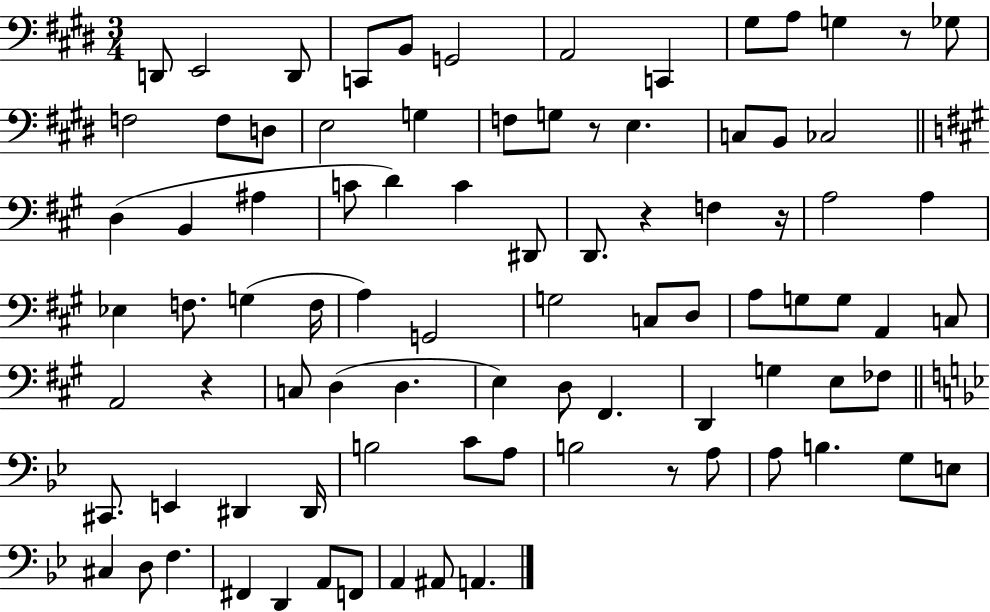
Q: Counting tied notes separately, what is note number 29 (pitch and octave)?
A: C4